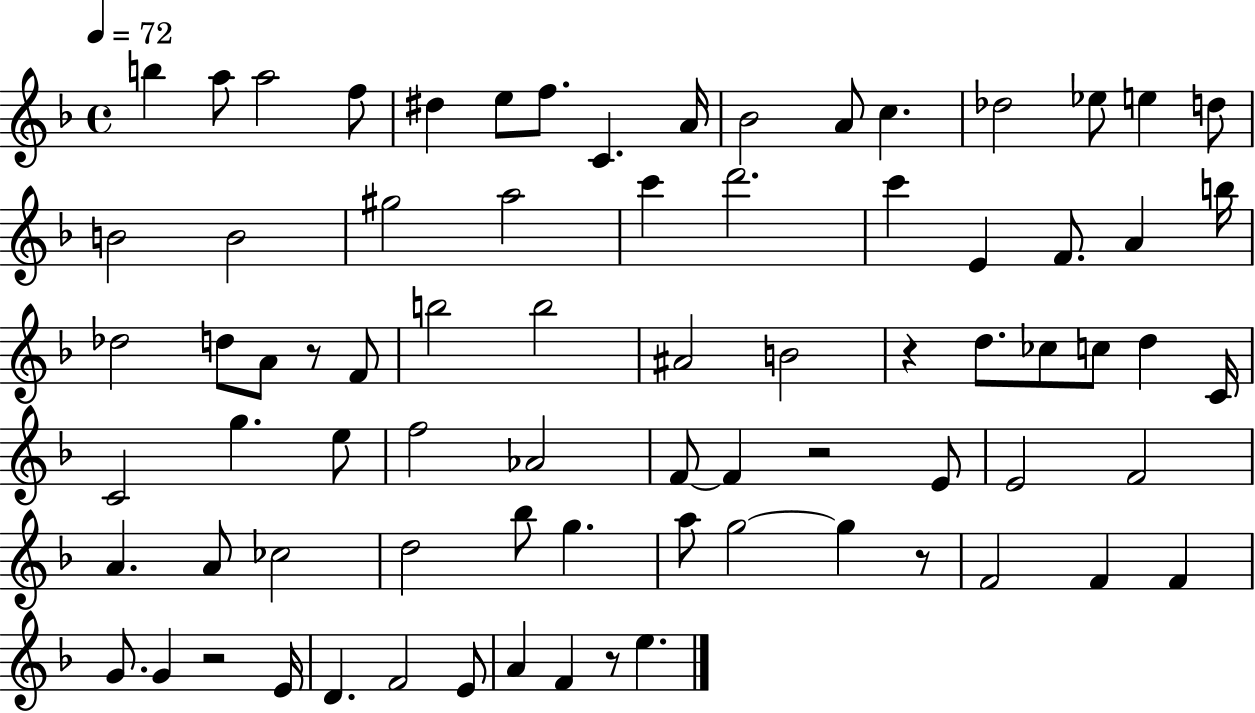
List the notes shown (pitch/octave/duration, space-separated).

B5/q A5/e A5/h F5/e D#5/q E5/e F5/e. C4/q. A4/s Bb4/h A4/e C5/q. Db5/h Eb5/e E5/q D5/e B4/h B4/h G#5/h A5/h C6/q D6/h. C6/q E4/q F4/e. A4/q B5/s Db5/h D5/e A4/e R/e F4/e B5/h B5/h A#4/h B4/h R/q D5/e. Cb5/e C5/e D5/q C4/s C4/h G5/q. E5/e F5/h Ab4/h F4/e F4/q R/h E4/e E4/h F4/h A4/q. A4/e Cb5/h D5/h Bb5/e G5/q. A5/e G5/h G5/q R/e F4/h F4/q F4/q G4/e. G4/q R/h E4/s D4/q. F4/h E4/e A4/q F4/q R/e E5/q.